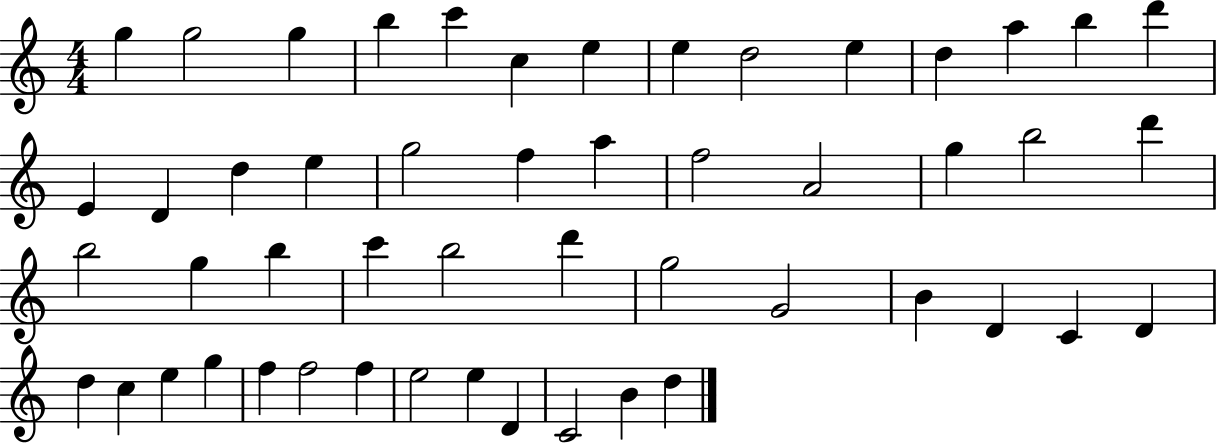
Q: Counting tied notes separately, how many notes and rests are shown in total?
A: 51